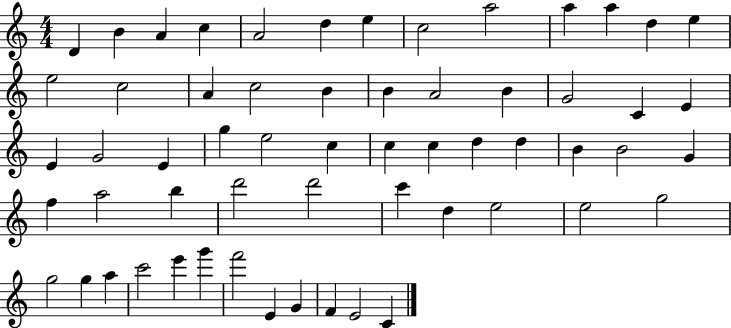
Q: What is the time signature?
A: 4/4